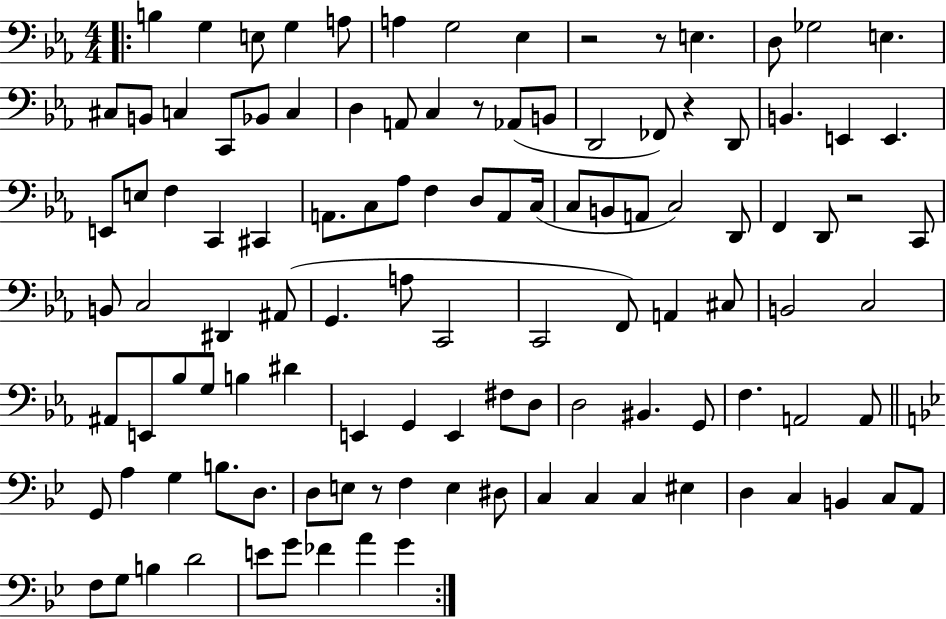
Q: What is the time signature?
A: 4/4